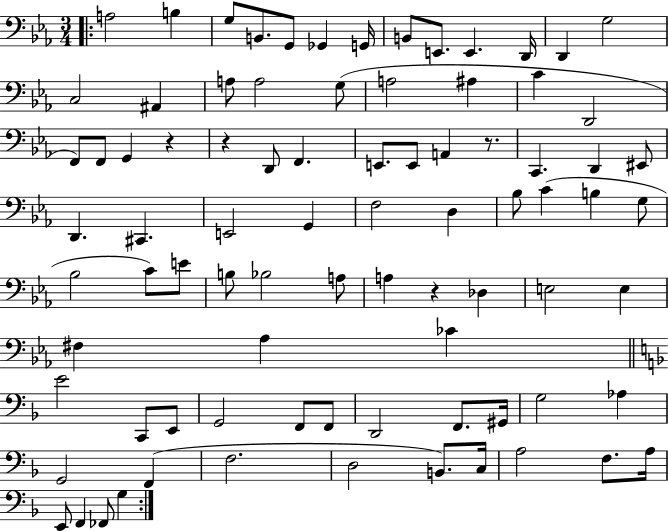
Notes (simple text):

A3/h B3/q G3/e B2/e. G2/e Gb2/q G2/s B2/e E2/e. E2/q. D2/s D2/q G3/h C3/h A#2/q A3/e A3/h G3/e A3/h A#3/q C4/q D2/h F2/e F2/e G2/q R/q R/q D2/e F2/q. E2/e. E2/e A2/q R/e. C2/q. D2/q E#2/e D2/q. C#2/q. E2/h G2/q F3/h D3/q Bb3/e C4/q B3/q G3/e Bb3/h C4/e E4/e B3/e Bb3/h A3/e A3/q R/q Db3/q E3/h E3/q F#3/q Ab3/q Cb4/q E4/h C2/e E2/e G2/h F2/e F2/e D2/h F2/e. G#2/s G3/h Ab3/q G2/h F2/q F3/h. D3/h B2/e. C3/s A3/h F3/e. A3/s E2/e F2/q Fb2/e G3/q